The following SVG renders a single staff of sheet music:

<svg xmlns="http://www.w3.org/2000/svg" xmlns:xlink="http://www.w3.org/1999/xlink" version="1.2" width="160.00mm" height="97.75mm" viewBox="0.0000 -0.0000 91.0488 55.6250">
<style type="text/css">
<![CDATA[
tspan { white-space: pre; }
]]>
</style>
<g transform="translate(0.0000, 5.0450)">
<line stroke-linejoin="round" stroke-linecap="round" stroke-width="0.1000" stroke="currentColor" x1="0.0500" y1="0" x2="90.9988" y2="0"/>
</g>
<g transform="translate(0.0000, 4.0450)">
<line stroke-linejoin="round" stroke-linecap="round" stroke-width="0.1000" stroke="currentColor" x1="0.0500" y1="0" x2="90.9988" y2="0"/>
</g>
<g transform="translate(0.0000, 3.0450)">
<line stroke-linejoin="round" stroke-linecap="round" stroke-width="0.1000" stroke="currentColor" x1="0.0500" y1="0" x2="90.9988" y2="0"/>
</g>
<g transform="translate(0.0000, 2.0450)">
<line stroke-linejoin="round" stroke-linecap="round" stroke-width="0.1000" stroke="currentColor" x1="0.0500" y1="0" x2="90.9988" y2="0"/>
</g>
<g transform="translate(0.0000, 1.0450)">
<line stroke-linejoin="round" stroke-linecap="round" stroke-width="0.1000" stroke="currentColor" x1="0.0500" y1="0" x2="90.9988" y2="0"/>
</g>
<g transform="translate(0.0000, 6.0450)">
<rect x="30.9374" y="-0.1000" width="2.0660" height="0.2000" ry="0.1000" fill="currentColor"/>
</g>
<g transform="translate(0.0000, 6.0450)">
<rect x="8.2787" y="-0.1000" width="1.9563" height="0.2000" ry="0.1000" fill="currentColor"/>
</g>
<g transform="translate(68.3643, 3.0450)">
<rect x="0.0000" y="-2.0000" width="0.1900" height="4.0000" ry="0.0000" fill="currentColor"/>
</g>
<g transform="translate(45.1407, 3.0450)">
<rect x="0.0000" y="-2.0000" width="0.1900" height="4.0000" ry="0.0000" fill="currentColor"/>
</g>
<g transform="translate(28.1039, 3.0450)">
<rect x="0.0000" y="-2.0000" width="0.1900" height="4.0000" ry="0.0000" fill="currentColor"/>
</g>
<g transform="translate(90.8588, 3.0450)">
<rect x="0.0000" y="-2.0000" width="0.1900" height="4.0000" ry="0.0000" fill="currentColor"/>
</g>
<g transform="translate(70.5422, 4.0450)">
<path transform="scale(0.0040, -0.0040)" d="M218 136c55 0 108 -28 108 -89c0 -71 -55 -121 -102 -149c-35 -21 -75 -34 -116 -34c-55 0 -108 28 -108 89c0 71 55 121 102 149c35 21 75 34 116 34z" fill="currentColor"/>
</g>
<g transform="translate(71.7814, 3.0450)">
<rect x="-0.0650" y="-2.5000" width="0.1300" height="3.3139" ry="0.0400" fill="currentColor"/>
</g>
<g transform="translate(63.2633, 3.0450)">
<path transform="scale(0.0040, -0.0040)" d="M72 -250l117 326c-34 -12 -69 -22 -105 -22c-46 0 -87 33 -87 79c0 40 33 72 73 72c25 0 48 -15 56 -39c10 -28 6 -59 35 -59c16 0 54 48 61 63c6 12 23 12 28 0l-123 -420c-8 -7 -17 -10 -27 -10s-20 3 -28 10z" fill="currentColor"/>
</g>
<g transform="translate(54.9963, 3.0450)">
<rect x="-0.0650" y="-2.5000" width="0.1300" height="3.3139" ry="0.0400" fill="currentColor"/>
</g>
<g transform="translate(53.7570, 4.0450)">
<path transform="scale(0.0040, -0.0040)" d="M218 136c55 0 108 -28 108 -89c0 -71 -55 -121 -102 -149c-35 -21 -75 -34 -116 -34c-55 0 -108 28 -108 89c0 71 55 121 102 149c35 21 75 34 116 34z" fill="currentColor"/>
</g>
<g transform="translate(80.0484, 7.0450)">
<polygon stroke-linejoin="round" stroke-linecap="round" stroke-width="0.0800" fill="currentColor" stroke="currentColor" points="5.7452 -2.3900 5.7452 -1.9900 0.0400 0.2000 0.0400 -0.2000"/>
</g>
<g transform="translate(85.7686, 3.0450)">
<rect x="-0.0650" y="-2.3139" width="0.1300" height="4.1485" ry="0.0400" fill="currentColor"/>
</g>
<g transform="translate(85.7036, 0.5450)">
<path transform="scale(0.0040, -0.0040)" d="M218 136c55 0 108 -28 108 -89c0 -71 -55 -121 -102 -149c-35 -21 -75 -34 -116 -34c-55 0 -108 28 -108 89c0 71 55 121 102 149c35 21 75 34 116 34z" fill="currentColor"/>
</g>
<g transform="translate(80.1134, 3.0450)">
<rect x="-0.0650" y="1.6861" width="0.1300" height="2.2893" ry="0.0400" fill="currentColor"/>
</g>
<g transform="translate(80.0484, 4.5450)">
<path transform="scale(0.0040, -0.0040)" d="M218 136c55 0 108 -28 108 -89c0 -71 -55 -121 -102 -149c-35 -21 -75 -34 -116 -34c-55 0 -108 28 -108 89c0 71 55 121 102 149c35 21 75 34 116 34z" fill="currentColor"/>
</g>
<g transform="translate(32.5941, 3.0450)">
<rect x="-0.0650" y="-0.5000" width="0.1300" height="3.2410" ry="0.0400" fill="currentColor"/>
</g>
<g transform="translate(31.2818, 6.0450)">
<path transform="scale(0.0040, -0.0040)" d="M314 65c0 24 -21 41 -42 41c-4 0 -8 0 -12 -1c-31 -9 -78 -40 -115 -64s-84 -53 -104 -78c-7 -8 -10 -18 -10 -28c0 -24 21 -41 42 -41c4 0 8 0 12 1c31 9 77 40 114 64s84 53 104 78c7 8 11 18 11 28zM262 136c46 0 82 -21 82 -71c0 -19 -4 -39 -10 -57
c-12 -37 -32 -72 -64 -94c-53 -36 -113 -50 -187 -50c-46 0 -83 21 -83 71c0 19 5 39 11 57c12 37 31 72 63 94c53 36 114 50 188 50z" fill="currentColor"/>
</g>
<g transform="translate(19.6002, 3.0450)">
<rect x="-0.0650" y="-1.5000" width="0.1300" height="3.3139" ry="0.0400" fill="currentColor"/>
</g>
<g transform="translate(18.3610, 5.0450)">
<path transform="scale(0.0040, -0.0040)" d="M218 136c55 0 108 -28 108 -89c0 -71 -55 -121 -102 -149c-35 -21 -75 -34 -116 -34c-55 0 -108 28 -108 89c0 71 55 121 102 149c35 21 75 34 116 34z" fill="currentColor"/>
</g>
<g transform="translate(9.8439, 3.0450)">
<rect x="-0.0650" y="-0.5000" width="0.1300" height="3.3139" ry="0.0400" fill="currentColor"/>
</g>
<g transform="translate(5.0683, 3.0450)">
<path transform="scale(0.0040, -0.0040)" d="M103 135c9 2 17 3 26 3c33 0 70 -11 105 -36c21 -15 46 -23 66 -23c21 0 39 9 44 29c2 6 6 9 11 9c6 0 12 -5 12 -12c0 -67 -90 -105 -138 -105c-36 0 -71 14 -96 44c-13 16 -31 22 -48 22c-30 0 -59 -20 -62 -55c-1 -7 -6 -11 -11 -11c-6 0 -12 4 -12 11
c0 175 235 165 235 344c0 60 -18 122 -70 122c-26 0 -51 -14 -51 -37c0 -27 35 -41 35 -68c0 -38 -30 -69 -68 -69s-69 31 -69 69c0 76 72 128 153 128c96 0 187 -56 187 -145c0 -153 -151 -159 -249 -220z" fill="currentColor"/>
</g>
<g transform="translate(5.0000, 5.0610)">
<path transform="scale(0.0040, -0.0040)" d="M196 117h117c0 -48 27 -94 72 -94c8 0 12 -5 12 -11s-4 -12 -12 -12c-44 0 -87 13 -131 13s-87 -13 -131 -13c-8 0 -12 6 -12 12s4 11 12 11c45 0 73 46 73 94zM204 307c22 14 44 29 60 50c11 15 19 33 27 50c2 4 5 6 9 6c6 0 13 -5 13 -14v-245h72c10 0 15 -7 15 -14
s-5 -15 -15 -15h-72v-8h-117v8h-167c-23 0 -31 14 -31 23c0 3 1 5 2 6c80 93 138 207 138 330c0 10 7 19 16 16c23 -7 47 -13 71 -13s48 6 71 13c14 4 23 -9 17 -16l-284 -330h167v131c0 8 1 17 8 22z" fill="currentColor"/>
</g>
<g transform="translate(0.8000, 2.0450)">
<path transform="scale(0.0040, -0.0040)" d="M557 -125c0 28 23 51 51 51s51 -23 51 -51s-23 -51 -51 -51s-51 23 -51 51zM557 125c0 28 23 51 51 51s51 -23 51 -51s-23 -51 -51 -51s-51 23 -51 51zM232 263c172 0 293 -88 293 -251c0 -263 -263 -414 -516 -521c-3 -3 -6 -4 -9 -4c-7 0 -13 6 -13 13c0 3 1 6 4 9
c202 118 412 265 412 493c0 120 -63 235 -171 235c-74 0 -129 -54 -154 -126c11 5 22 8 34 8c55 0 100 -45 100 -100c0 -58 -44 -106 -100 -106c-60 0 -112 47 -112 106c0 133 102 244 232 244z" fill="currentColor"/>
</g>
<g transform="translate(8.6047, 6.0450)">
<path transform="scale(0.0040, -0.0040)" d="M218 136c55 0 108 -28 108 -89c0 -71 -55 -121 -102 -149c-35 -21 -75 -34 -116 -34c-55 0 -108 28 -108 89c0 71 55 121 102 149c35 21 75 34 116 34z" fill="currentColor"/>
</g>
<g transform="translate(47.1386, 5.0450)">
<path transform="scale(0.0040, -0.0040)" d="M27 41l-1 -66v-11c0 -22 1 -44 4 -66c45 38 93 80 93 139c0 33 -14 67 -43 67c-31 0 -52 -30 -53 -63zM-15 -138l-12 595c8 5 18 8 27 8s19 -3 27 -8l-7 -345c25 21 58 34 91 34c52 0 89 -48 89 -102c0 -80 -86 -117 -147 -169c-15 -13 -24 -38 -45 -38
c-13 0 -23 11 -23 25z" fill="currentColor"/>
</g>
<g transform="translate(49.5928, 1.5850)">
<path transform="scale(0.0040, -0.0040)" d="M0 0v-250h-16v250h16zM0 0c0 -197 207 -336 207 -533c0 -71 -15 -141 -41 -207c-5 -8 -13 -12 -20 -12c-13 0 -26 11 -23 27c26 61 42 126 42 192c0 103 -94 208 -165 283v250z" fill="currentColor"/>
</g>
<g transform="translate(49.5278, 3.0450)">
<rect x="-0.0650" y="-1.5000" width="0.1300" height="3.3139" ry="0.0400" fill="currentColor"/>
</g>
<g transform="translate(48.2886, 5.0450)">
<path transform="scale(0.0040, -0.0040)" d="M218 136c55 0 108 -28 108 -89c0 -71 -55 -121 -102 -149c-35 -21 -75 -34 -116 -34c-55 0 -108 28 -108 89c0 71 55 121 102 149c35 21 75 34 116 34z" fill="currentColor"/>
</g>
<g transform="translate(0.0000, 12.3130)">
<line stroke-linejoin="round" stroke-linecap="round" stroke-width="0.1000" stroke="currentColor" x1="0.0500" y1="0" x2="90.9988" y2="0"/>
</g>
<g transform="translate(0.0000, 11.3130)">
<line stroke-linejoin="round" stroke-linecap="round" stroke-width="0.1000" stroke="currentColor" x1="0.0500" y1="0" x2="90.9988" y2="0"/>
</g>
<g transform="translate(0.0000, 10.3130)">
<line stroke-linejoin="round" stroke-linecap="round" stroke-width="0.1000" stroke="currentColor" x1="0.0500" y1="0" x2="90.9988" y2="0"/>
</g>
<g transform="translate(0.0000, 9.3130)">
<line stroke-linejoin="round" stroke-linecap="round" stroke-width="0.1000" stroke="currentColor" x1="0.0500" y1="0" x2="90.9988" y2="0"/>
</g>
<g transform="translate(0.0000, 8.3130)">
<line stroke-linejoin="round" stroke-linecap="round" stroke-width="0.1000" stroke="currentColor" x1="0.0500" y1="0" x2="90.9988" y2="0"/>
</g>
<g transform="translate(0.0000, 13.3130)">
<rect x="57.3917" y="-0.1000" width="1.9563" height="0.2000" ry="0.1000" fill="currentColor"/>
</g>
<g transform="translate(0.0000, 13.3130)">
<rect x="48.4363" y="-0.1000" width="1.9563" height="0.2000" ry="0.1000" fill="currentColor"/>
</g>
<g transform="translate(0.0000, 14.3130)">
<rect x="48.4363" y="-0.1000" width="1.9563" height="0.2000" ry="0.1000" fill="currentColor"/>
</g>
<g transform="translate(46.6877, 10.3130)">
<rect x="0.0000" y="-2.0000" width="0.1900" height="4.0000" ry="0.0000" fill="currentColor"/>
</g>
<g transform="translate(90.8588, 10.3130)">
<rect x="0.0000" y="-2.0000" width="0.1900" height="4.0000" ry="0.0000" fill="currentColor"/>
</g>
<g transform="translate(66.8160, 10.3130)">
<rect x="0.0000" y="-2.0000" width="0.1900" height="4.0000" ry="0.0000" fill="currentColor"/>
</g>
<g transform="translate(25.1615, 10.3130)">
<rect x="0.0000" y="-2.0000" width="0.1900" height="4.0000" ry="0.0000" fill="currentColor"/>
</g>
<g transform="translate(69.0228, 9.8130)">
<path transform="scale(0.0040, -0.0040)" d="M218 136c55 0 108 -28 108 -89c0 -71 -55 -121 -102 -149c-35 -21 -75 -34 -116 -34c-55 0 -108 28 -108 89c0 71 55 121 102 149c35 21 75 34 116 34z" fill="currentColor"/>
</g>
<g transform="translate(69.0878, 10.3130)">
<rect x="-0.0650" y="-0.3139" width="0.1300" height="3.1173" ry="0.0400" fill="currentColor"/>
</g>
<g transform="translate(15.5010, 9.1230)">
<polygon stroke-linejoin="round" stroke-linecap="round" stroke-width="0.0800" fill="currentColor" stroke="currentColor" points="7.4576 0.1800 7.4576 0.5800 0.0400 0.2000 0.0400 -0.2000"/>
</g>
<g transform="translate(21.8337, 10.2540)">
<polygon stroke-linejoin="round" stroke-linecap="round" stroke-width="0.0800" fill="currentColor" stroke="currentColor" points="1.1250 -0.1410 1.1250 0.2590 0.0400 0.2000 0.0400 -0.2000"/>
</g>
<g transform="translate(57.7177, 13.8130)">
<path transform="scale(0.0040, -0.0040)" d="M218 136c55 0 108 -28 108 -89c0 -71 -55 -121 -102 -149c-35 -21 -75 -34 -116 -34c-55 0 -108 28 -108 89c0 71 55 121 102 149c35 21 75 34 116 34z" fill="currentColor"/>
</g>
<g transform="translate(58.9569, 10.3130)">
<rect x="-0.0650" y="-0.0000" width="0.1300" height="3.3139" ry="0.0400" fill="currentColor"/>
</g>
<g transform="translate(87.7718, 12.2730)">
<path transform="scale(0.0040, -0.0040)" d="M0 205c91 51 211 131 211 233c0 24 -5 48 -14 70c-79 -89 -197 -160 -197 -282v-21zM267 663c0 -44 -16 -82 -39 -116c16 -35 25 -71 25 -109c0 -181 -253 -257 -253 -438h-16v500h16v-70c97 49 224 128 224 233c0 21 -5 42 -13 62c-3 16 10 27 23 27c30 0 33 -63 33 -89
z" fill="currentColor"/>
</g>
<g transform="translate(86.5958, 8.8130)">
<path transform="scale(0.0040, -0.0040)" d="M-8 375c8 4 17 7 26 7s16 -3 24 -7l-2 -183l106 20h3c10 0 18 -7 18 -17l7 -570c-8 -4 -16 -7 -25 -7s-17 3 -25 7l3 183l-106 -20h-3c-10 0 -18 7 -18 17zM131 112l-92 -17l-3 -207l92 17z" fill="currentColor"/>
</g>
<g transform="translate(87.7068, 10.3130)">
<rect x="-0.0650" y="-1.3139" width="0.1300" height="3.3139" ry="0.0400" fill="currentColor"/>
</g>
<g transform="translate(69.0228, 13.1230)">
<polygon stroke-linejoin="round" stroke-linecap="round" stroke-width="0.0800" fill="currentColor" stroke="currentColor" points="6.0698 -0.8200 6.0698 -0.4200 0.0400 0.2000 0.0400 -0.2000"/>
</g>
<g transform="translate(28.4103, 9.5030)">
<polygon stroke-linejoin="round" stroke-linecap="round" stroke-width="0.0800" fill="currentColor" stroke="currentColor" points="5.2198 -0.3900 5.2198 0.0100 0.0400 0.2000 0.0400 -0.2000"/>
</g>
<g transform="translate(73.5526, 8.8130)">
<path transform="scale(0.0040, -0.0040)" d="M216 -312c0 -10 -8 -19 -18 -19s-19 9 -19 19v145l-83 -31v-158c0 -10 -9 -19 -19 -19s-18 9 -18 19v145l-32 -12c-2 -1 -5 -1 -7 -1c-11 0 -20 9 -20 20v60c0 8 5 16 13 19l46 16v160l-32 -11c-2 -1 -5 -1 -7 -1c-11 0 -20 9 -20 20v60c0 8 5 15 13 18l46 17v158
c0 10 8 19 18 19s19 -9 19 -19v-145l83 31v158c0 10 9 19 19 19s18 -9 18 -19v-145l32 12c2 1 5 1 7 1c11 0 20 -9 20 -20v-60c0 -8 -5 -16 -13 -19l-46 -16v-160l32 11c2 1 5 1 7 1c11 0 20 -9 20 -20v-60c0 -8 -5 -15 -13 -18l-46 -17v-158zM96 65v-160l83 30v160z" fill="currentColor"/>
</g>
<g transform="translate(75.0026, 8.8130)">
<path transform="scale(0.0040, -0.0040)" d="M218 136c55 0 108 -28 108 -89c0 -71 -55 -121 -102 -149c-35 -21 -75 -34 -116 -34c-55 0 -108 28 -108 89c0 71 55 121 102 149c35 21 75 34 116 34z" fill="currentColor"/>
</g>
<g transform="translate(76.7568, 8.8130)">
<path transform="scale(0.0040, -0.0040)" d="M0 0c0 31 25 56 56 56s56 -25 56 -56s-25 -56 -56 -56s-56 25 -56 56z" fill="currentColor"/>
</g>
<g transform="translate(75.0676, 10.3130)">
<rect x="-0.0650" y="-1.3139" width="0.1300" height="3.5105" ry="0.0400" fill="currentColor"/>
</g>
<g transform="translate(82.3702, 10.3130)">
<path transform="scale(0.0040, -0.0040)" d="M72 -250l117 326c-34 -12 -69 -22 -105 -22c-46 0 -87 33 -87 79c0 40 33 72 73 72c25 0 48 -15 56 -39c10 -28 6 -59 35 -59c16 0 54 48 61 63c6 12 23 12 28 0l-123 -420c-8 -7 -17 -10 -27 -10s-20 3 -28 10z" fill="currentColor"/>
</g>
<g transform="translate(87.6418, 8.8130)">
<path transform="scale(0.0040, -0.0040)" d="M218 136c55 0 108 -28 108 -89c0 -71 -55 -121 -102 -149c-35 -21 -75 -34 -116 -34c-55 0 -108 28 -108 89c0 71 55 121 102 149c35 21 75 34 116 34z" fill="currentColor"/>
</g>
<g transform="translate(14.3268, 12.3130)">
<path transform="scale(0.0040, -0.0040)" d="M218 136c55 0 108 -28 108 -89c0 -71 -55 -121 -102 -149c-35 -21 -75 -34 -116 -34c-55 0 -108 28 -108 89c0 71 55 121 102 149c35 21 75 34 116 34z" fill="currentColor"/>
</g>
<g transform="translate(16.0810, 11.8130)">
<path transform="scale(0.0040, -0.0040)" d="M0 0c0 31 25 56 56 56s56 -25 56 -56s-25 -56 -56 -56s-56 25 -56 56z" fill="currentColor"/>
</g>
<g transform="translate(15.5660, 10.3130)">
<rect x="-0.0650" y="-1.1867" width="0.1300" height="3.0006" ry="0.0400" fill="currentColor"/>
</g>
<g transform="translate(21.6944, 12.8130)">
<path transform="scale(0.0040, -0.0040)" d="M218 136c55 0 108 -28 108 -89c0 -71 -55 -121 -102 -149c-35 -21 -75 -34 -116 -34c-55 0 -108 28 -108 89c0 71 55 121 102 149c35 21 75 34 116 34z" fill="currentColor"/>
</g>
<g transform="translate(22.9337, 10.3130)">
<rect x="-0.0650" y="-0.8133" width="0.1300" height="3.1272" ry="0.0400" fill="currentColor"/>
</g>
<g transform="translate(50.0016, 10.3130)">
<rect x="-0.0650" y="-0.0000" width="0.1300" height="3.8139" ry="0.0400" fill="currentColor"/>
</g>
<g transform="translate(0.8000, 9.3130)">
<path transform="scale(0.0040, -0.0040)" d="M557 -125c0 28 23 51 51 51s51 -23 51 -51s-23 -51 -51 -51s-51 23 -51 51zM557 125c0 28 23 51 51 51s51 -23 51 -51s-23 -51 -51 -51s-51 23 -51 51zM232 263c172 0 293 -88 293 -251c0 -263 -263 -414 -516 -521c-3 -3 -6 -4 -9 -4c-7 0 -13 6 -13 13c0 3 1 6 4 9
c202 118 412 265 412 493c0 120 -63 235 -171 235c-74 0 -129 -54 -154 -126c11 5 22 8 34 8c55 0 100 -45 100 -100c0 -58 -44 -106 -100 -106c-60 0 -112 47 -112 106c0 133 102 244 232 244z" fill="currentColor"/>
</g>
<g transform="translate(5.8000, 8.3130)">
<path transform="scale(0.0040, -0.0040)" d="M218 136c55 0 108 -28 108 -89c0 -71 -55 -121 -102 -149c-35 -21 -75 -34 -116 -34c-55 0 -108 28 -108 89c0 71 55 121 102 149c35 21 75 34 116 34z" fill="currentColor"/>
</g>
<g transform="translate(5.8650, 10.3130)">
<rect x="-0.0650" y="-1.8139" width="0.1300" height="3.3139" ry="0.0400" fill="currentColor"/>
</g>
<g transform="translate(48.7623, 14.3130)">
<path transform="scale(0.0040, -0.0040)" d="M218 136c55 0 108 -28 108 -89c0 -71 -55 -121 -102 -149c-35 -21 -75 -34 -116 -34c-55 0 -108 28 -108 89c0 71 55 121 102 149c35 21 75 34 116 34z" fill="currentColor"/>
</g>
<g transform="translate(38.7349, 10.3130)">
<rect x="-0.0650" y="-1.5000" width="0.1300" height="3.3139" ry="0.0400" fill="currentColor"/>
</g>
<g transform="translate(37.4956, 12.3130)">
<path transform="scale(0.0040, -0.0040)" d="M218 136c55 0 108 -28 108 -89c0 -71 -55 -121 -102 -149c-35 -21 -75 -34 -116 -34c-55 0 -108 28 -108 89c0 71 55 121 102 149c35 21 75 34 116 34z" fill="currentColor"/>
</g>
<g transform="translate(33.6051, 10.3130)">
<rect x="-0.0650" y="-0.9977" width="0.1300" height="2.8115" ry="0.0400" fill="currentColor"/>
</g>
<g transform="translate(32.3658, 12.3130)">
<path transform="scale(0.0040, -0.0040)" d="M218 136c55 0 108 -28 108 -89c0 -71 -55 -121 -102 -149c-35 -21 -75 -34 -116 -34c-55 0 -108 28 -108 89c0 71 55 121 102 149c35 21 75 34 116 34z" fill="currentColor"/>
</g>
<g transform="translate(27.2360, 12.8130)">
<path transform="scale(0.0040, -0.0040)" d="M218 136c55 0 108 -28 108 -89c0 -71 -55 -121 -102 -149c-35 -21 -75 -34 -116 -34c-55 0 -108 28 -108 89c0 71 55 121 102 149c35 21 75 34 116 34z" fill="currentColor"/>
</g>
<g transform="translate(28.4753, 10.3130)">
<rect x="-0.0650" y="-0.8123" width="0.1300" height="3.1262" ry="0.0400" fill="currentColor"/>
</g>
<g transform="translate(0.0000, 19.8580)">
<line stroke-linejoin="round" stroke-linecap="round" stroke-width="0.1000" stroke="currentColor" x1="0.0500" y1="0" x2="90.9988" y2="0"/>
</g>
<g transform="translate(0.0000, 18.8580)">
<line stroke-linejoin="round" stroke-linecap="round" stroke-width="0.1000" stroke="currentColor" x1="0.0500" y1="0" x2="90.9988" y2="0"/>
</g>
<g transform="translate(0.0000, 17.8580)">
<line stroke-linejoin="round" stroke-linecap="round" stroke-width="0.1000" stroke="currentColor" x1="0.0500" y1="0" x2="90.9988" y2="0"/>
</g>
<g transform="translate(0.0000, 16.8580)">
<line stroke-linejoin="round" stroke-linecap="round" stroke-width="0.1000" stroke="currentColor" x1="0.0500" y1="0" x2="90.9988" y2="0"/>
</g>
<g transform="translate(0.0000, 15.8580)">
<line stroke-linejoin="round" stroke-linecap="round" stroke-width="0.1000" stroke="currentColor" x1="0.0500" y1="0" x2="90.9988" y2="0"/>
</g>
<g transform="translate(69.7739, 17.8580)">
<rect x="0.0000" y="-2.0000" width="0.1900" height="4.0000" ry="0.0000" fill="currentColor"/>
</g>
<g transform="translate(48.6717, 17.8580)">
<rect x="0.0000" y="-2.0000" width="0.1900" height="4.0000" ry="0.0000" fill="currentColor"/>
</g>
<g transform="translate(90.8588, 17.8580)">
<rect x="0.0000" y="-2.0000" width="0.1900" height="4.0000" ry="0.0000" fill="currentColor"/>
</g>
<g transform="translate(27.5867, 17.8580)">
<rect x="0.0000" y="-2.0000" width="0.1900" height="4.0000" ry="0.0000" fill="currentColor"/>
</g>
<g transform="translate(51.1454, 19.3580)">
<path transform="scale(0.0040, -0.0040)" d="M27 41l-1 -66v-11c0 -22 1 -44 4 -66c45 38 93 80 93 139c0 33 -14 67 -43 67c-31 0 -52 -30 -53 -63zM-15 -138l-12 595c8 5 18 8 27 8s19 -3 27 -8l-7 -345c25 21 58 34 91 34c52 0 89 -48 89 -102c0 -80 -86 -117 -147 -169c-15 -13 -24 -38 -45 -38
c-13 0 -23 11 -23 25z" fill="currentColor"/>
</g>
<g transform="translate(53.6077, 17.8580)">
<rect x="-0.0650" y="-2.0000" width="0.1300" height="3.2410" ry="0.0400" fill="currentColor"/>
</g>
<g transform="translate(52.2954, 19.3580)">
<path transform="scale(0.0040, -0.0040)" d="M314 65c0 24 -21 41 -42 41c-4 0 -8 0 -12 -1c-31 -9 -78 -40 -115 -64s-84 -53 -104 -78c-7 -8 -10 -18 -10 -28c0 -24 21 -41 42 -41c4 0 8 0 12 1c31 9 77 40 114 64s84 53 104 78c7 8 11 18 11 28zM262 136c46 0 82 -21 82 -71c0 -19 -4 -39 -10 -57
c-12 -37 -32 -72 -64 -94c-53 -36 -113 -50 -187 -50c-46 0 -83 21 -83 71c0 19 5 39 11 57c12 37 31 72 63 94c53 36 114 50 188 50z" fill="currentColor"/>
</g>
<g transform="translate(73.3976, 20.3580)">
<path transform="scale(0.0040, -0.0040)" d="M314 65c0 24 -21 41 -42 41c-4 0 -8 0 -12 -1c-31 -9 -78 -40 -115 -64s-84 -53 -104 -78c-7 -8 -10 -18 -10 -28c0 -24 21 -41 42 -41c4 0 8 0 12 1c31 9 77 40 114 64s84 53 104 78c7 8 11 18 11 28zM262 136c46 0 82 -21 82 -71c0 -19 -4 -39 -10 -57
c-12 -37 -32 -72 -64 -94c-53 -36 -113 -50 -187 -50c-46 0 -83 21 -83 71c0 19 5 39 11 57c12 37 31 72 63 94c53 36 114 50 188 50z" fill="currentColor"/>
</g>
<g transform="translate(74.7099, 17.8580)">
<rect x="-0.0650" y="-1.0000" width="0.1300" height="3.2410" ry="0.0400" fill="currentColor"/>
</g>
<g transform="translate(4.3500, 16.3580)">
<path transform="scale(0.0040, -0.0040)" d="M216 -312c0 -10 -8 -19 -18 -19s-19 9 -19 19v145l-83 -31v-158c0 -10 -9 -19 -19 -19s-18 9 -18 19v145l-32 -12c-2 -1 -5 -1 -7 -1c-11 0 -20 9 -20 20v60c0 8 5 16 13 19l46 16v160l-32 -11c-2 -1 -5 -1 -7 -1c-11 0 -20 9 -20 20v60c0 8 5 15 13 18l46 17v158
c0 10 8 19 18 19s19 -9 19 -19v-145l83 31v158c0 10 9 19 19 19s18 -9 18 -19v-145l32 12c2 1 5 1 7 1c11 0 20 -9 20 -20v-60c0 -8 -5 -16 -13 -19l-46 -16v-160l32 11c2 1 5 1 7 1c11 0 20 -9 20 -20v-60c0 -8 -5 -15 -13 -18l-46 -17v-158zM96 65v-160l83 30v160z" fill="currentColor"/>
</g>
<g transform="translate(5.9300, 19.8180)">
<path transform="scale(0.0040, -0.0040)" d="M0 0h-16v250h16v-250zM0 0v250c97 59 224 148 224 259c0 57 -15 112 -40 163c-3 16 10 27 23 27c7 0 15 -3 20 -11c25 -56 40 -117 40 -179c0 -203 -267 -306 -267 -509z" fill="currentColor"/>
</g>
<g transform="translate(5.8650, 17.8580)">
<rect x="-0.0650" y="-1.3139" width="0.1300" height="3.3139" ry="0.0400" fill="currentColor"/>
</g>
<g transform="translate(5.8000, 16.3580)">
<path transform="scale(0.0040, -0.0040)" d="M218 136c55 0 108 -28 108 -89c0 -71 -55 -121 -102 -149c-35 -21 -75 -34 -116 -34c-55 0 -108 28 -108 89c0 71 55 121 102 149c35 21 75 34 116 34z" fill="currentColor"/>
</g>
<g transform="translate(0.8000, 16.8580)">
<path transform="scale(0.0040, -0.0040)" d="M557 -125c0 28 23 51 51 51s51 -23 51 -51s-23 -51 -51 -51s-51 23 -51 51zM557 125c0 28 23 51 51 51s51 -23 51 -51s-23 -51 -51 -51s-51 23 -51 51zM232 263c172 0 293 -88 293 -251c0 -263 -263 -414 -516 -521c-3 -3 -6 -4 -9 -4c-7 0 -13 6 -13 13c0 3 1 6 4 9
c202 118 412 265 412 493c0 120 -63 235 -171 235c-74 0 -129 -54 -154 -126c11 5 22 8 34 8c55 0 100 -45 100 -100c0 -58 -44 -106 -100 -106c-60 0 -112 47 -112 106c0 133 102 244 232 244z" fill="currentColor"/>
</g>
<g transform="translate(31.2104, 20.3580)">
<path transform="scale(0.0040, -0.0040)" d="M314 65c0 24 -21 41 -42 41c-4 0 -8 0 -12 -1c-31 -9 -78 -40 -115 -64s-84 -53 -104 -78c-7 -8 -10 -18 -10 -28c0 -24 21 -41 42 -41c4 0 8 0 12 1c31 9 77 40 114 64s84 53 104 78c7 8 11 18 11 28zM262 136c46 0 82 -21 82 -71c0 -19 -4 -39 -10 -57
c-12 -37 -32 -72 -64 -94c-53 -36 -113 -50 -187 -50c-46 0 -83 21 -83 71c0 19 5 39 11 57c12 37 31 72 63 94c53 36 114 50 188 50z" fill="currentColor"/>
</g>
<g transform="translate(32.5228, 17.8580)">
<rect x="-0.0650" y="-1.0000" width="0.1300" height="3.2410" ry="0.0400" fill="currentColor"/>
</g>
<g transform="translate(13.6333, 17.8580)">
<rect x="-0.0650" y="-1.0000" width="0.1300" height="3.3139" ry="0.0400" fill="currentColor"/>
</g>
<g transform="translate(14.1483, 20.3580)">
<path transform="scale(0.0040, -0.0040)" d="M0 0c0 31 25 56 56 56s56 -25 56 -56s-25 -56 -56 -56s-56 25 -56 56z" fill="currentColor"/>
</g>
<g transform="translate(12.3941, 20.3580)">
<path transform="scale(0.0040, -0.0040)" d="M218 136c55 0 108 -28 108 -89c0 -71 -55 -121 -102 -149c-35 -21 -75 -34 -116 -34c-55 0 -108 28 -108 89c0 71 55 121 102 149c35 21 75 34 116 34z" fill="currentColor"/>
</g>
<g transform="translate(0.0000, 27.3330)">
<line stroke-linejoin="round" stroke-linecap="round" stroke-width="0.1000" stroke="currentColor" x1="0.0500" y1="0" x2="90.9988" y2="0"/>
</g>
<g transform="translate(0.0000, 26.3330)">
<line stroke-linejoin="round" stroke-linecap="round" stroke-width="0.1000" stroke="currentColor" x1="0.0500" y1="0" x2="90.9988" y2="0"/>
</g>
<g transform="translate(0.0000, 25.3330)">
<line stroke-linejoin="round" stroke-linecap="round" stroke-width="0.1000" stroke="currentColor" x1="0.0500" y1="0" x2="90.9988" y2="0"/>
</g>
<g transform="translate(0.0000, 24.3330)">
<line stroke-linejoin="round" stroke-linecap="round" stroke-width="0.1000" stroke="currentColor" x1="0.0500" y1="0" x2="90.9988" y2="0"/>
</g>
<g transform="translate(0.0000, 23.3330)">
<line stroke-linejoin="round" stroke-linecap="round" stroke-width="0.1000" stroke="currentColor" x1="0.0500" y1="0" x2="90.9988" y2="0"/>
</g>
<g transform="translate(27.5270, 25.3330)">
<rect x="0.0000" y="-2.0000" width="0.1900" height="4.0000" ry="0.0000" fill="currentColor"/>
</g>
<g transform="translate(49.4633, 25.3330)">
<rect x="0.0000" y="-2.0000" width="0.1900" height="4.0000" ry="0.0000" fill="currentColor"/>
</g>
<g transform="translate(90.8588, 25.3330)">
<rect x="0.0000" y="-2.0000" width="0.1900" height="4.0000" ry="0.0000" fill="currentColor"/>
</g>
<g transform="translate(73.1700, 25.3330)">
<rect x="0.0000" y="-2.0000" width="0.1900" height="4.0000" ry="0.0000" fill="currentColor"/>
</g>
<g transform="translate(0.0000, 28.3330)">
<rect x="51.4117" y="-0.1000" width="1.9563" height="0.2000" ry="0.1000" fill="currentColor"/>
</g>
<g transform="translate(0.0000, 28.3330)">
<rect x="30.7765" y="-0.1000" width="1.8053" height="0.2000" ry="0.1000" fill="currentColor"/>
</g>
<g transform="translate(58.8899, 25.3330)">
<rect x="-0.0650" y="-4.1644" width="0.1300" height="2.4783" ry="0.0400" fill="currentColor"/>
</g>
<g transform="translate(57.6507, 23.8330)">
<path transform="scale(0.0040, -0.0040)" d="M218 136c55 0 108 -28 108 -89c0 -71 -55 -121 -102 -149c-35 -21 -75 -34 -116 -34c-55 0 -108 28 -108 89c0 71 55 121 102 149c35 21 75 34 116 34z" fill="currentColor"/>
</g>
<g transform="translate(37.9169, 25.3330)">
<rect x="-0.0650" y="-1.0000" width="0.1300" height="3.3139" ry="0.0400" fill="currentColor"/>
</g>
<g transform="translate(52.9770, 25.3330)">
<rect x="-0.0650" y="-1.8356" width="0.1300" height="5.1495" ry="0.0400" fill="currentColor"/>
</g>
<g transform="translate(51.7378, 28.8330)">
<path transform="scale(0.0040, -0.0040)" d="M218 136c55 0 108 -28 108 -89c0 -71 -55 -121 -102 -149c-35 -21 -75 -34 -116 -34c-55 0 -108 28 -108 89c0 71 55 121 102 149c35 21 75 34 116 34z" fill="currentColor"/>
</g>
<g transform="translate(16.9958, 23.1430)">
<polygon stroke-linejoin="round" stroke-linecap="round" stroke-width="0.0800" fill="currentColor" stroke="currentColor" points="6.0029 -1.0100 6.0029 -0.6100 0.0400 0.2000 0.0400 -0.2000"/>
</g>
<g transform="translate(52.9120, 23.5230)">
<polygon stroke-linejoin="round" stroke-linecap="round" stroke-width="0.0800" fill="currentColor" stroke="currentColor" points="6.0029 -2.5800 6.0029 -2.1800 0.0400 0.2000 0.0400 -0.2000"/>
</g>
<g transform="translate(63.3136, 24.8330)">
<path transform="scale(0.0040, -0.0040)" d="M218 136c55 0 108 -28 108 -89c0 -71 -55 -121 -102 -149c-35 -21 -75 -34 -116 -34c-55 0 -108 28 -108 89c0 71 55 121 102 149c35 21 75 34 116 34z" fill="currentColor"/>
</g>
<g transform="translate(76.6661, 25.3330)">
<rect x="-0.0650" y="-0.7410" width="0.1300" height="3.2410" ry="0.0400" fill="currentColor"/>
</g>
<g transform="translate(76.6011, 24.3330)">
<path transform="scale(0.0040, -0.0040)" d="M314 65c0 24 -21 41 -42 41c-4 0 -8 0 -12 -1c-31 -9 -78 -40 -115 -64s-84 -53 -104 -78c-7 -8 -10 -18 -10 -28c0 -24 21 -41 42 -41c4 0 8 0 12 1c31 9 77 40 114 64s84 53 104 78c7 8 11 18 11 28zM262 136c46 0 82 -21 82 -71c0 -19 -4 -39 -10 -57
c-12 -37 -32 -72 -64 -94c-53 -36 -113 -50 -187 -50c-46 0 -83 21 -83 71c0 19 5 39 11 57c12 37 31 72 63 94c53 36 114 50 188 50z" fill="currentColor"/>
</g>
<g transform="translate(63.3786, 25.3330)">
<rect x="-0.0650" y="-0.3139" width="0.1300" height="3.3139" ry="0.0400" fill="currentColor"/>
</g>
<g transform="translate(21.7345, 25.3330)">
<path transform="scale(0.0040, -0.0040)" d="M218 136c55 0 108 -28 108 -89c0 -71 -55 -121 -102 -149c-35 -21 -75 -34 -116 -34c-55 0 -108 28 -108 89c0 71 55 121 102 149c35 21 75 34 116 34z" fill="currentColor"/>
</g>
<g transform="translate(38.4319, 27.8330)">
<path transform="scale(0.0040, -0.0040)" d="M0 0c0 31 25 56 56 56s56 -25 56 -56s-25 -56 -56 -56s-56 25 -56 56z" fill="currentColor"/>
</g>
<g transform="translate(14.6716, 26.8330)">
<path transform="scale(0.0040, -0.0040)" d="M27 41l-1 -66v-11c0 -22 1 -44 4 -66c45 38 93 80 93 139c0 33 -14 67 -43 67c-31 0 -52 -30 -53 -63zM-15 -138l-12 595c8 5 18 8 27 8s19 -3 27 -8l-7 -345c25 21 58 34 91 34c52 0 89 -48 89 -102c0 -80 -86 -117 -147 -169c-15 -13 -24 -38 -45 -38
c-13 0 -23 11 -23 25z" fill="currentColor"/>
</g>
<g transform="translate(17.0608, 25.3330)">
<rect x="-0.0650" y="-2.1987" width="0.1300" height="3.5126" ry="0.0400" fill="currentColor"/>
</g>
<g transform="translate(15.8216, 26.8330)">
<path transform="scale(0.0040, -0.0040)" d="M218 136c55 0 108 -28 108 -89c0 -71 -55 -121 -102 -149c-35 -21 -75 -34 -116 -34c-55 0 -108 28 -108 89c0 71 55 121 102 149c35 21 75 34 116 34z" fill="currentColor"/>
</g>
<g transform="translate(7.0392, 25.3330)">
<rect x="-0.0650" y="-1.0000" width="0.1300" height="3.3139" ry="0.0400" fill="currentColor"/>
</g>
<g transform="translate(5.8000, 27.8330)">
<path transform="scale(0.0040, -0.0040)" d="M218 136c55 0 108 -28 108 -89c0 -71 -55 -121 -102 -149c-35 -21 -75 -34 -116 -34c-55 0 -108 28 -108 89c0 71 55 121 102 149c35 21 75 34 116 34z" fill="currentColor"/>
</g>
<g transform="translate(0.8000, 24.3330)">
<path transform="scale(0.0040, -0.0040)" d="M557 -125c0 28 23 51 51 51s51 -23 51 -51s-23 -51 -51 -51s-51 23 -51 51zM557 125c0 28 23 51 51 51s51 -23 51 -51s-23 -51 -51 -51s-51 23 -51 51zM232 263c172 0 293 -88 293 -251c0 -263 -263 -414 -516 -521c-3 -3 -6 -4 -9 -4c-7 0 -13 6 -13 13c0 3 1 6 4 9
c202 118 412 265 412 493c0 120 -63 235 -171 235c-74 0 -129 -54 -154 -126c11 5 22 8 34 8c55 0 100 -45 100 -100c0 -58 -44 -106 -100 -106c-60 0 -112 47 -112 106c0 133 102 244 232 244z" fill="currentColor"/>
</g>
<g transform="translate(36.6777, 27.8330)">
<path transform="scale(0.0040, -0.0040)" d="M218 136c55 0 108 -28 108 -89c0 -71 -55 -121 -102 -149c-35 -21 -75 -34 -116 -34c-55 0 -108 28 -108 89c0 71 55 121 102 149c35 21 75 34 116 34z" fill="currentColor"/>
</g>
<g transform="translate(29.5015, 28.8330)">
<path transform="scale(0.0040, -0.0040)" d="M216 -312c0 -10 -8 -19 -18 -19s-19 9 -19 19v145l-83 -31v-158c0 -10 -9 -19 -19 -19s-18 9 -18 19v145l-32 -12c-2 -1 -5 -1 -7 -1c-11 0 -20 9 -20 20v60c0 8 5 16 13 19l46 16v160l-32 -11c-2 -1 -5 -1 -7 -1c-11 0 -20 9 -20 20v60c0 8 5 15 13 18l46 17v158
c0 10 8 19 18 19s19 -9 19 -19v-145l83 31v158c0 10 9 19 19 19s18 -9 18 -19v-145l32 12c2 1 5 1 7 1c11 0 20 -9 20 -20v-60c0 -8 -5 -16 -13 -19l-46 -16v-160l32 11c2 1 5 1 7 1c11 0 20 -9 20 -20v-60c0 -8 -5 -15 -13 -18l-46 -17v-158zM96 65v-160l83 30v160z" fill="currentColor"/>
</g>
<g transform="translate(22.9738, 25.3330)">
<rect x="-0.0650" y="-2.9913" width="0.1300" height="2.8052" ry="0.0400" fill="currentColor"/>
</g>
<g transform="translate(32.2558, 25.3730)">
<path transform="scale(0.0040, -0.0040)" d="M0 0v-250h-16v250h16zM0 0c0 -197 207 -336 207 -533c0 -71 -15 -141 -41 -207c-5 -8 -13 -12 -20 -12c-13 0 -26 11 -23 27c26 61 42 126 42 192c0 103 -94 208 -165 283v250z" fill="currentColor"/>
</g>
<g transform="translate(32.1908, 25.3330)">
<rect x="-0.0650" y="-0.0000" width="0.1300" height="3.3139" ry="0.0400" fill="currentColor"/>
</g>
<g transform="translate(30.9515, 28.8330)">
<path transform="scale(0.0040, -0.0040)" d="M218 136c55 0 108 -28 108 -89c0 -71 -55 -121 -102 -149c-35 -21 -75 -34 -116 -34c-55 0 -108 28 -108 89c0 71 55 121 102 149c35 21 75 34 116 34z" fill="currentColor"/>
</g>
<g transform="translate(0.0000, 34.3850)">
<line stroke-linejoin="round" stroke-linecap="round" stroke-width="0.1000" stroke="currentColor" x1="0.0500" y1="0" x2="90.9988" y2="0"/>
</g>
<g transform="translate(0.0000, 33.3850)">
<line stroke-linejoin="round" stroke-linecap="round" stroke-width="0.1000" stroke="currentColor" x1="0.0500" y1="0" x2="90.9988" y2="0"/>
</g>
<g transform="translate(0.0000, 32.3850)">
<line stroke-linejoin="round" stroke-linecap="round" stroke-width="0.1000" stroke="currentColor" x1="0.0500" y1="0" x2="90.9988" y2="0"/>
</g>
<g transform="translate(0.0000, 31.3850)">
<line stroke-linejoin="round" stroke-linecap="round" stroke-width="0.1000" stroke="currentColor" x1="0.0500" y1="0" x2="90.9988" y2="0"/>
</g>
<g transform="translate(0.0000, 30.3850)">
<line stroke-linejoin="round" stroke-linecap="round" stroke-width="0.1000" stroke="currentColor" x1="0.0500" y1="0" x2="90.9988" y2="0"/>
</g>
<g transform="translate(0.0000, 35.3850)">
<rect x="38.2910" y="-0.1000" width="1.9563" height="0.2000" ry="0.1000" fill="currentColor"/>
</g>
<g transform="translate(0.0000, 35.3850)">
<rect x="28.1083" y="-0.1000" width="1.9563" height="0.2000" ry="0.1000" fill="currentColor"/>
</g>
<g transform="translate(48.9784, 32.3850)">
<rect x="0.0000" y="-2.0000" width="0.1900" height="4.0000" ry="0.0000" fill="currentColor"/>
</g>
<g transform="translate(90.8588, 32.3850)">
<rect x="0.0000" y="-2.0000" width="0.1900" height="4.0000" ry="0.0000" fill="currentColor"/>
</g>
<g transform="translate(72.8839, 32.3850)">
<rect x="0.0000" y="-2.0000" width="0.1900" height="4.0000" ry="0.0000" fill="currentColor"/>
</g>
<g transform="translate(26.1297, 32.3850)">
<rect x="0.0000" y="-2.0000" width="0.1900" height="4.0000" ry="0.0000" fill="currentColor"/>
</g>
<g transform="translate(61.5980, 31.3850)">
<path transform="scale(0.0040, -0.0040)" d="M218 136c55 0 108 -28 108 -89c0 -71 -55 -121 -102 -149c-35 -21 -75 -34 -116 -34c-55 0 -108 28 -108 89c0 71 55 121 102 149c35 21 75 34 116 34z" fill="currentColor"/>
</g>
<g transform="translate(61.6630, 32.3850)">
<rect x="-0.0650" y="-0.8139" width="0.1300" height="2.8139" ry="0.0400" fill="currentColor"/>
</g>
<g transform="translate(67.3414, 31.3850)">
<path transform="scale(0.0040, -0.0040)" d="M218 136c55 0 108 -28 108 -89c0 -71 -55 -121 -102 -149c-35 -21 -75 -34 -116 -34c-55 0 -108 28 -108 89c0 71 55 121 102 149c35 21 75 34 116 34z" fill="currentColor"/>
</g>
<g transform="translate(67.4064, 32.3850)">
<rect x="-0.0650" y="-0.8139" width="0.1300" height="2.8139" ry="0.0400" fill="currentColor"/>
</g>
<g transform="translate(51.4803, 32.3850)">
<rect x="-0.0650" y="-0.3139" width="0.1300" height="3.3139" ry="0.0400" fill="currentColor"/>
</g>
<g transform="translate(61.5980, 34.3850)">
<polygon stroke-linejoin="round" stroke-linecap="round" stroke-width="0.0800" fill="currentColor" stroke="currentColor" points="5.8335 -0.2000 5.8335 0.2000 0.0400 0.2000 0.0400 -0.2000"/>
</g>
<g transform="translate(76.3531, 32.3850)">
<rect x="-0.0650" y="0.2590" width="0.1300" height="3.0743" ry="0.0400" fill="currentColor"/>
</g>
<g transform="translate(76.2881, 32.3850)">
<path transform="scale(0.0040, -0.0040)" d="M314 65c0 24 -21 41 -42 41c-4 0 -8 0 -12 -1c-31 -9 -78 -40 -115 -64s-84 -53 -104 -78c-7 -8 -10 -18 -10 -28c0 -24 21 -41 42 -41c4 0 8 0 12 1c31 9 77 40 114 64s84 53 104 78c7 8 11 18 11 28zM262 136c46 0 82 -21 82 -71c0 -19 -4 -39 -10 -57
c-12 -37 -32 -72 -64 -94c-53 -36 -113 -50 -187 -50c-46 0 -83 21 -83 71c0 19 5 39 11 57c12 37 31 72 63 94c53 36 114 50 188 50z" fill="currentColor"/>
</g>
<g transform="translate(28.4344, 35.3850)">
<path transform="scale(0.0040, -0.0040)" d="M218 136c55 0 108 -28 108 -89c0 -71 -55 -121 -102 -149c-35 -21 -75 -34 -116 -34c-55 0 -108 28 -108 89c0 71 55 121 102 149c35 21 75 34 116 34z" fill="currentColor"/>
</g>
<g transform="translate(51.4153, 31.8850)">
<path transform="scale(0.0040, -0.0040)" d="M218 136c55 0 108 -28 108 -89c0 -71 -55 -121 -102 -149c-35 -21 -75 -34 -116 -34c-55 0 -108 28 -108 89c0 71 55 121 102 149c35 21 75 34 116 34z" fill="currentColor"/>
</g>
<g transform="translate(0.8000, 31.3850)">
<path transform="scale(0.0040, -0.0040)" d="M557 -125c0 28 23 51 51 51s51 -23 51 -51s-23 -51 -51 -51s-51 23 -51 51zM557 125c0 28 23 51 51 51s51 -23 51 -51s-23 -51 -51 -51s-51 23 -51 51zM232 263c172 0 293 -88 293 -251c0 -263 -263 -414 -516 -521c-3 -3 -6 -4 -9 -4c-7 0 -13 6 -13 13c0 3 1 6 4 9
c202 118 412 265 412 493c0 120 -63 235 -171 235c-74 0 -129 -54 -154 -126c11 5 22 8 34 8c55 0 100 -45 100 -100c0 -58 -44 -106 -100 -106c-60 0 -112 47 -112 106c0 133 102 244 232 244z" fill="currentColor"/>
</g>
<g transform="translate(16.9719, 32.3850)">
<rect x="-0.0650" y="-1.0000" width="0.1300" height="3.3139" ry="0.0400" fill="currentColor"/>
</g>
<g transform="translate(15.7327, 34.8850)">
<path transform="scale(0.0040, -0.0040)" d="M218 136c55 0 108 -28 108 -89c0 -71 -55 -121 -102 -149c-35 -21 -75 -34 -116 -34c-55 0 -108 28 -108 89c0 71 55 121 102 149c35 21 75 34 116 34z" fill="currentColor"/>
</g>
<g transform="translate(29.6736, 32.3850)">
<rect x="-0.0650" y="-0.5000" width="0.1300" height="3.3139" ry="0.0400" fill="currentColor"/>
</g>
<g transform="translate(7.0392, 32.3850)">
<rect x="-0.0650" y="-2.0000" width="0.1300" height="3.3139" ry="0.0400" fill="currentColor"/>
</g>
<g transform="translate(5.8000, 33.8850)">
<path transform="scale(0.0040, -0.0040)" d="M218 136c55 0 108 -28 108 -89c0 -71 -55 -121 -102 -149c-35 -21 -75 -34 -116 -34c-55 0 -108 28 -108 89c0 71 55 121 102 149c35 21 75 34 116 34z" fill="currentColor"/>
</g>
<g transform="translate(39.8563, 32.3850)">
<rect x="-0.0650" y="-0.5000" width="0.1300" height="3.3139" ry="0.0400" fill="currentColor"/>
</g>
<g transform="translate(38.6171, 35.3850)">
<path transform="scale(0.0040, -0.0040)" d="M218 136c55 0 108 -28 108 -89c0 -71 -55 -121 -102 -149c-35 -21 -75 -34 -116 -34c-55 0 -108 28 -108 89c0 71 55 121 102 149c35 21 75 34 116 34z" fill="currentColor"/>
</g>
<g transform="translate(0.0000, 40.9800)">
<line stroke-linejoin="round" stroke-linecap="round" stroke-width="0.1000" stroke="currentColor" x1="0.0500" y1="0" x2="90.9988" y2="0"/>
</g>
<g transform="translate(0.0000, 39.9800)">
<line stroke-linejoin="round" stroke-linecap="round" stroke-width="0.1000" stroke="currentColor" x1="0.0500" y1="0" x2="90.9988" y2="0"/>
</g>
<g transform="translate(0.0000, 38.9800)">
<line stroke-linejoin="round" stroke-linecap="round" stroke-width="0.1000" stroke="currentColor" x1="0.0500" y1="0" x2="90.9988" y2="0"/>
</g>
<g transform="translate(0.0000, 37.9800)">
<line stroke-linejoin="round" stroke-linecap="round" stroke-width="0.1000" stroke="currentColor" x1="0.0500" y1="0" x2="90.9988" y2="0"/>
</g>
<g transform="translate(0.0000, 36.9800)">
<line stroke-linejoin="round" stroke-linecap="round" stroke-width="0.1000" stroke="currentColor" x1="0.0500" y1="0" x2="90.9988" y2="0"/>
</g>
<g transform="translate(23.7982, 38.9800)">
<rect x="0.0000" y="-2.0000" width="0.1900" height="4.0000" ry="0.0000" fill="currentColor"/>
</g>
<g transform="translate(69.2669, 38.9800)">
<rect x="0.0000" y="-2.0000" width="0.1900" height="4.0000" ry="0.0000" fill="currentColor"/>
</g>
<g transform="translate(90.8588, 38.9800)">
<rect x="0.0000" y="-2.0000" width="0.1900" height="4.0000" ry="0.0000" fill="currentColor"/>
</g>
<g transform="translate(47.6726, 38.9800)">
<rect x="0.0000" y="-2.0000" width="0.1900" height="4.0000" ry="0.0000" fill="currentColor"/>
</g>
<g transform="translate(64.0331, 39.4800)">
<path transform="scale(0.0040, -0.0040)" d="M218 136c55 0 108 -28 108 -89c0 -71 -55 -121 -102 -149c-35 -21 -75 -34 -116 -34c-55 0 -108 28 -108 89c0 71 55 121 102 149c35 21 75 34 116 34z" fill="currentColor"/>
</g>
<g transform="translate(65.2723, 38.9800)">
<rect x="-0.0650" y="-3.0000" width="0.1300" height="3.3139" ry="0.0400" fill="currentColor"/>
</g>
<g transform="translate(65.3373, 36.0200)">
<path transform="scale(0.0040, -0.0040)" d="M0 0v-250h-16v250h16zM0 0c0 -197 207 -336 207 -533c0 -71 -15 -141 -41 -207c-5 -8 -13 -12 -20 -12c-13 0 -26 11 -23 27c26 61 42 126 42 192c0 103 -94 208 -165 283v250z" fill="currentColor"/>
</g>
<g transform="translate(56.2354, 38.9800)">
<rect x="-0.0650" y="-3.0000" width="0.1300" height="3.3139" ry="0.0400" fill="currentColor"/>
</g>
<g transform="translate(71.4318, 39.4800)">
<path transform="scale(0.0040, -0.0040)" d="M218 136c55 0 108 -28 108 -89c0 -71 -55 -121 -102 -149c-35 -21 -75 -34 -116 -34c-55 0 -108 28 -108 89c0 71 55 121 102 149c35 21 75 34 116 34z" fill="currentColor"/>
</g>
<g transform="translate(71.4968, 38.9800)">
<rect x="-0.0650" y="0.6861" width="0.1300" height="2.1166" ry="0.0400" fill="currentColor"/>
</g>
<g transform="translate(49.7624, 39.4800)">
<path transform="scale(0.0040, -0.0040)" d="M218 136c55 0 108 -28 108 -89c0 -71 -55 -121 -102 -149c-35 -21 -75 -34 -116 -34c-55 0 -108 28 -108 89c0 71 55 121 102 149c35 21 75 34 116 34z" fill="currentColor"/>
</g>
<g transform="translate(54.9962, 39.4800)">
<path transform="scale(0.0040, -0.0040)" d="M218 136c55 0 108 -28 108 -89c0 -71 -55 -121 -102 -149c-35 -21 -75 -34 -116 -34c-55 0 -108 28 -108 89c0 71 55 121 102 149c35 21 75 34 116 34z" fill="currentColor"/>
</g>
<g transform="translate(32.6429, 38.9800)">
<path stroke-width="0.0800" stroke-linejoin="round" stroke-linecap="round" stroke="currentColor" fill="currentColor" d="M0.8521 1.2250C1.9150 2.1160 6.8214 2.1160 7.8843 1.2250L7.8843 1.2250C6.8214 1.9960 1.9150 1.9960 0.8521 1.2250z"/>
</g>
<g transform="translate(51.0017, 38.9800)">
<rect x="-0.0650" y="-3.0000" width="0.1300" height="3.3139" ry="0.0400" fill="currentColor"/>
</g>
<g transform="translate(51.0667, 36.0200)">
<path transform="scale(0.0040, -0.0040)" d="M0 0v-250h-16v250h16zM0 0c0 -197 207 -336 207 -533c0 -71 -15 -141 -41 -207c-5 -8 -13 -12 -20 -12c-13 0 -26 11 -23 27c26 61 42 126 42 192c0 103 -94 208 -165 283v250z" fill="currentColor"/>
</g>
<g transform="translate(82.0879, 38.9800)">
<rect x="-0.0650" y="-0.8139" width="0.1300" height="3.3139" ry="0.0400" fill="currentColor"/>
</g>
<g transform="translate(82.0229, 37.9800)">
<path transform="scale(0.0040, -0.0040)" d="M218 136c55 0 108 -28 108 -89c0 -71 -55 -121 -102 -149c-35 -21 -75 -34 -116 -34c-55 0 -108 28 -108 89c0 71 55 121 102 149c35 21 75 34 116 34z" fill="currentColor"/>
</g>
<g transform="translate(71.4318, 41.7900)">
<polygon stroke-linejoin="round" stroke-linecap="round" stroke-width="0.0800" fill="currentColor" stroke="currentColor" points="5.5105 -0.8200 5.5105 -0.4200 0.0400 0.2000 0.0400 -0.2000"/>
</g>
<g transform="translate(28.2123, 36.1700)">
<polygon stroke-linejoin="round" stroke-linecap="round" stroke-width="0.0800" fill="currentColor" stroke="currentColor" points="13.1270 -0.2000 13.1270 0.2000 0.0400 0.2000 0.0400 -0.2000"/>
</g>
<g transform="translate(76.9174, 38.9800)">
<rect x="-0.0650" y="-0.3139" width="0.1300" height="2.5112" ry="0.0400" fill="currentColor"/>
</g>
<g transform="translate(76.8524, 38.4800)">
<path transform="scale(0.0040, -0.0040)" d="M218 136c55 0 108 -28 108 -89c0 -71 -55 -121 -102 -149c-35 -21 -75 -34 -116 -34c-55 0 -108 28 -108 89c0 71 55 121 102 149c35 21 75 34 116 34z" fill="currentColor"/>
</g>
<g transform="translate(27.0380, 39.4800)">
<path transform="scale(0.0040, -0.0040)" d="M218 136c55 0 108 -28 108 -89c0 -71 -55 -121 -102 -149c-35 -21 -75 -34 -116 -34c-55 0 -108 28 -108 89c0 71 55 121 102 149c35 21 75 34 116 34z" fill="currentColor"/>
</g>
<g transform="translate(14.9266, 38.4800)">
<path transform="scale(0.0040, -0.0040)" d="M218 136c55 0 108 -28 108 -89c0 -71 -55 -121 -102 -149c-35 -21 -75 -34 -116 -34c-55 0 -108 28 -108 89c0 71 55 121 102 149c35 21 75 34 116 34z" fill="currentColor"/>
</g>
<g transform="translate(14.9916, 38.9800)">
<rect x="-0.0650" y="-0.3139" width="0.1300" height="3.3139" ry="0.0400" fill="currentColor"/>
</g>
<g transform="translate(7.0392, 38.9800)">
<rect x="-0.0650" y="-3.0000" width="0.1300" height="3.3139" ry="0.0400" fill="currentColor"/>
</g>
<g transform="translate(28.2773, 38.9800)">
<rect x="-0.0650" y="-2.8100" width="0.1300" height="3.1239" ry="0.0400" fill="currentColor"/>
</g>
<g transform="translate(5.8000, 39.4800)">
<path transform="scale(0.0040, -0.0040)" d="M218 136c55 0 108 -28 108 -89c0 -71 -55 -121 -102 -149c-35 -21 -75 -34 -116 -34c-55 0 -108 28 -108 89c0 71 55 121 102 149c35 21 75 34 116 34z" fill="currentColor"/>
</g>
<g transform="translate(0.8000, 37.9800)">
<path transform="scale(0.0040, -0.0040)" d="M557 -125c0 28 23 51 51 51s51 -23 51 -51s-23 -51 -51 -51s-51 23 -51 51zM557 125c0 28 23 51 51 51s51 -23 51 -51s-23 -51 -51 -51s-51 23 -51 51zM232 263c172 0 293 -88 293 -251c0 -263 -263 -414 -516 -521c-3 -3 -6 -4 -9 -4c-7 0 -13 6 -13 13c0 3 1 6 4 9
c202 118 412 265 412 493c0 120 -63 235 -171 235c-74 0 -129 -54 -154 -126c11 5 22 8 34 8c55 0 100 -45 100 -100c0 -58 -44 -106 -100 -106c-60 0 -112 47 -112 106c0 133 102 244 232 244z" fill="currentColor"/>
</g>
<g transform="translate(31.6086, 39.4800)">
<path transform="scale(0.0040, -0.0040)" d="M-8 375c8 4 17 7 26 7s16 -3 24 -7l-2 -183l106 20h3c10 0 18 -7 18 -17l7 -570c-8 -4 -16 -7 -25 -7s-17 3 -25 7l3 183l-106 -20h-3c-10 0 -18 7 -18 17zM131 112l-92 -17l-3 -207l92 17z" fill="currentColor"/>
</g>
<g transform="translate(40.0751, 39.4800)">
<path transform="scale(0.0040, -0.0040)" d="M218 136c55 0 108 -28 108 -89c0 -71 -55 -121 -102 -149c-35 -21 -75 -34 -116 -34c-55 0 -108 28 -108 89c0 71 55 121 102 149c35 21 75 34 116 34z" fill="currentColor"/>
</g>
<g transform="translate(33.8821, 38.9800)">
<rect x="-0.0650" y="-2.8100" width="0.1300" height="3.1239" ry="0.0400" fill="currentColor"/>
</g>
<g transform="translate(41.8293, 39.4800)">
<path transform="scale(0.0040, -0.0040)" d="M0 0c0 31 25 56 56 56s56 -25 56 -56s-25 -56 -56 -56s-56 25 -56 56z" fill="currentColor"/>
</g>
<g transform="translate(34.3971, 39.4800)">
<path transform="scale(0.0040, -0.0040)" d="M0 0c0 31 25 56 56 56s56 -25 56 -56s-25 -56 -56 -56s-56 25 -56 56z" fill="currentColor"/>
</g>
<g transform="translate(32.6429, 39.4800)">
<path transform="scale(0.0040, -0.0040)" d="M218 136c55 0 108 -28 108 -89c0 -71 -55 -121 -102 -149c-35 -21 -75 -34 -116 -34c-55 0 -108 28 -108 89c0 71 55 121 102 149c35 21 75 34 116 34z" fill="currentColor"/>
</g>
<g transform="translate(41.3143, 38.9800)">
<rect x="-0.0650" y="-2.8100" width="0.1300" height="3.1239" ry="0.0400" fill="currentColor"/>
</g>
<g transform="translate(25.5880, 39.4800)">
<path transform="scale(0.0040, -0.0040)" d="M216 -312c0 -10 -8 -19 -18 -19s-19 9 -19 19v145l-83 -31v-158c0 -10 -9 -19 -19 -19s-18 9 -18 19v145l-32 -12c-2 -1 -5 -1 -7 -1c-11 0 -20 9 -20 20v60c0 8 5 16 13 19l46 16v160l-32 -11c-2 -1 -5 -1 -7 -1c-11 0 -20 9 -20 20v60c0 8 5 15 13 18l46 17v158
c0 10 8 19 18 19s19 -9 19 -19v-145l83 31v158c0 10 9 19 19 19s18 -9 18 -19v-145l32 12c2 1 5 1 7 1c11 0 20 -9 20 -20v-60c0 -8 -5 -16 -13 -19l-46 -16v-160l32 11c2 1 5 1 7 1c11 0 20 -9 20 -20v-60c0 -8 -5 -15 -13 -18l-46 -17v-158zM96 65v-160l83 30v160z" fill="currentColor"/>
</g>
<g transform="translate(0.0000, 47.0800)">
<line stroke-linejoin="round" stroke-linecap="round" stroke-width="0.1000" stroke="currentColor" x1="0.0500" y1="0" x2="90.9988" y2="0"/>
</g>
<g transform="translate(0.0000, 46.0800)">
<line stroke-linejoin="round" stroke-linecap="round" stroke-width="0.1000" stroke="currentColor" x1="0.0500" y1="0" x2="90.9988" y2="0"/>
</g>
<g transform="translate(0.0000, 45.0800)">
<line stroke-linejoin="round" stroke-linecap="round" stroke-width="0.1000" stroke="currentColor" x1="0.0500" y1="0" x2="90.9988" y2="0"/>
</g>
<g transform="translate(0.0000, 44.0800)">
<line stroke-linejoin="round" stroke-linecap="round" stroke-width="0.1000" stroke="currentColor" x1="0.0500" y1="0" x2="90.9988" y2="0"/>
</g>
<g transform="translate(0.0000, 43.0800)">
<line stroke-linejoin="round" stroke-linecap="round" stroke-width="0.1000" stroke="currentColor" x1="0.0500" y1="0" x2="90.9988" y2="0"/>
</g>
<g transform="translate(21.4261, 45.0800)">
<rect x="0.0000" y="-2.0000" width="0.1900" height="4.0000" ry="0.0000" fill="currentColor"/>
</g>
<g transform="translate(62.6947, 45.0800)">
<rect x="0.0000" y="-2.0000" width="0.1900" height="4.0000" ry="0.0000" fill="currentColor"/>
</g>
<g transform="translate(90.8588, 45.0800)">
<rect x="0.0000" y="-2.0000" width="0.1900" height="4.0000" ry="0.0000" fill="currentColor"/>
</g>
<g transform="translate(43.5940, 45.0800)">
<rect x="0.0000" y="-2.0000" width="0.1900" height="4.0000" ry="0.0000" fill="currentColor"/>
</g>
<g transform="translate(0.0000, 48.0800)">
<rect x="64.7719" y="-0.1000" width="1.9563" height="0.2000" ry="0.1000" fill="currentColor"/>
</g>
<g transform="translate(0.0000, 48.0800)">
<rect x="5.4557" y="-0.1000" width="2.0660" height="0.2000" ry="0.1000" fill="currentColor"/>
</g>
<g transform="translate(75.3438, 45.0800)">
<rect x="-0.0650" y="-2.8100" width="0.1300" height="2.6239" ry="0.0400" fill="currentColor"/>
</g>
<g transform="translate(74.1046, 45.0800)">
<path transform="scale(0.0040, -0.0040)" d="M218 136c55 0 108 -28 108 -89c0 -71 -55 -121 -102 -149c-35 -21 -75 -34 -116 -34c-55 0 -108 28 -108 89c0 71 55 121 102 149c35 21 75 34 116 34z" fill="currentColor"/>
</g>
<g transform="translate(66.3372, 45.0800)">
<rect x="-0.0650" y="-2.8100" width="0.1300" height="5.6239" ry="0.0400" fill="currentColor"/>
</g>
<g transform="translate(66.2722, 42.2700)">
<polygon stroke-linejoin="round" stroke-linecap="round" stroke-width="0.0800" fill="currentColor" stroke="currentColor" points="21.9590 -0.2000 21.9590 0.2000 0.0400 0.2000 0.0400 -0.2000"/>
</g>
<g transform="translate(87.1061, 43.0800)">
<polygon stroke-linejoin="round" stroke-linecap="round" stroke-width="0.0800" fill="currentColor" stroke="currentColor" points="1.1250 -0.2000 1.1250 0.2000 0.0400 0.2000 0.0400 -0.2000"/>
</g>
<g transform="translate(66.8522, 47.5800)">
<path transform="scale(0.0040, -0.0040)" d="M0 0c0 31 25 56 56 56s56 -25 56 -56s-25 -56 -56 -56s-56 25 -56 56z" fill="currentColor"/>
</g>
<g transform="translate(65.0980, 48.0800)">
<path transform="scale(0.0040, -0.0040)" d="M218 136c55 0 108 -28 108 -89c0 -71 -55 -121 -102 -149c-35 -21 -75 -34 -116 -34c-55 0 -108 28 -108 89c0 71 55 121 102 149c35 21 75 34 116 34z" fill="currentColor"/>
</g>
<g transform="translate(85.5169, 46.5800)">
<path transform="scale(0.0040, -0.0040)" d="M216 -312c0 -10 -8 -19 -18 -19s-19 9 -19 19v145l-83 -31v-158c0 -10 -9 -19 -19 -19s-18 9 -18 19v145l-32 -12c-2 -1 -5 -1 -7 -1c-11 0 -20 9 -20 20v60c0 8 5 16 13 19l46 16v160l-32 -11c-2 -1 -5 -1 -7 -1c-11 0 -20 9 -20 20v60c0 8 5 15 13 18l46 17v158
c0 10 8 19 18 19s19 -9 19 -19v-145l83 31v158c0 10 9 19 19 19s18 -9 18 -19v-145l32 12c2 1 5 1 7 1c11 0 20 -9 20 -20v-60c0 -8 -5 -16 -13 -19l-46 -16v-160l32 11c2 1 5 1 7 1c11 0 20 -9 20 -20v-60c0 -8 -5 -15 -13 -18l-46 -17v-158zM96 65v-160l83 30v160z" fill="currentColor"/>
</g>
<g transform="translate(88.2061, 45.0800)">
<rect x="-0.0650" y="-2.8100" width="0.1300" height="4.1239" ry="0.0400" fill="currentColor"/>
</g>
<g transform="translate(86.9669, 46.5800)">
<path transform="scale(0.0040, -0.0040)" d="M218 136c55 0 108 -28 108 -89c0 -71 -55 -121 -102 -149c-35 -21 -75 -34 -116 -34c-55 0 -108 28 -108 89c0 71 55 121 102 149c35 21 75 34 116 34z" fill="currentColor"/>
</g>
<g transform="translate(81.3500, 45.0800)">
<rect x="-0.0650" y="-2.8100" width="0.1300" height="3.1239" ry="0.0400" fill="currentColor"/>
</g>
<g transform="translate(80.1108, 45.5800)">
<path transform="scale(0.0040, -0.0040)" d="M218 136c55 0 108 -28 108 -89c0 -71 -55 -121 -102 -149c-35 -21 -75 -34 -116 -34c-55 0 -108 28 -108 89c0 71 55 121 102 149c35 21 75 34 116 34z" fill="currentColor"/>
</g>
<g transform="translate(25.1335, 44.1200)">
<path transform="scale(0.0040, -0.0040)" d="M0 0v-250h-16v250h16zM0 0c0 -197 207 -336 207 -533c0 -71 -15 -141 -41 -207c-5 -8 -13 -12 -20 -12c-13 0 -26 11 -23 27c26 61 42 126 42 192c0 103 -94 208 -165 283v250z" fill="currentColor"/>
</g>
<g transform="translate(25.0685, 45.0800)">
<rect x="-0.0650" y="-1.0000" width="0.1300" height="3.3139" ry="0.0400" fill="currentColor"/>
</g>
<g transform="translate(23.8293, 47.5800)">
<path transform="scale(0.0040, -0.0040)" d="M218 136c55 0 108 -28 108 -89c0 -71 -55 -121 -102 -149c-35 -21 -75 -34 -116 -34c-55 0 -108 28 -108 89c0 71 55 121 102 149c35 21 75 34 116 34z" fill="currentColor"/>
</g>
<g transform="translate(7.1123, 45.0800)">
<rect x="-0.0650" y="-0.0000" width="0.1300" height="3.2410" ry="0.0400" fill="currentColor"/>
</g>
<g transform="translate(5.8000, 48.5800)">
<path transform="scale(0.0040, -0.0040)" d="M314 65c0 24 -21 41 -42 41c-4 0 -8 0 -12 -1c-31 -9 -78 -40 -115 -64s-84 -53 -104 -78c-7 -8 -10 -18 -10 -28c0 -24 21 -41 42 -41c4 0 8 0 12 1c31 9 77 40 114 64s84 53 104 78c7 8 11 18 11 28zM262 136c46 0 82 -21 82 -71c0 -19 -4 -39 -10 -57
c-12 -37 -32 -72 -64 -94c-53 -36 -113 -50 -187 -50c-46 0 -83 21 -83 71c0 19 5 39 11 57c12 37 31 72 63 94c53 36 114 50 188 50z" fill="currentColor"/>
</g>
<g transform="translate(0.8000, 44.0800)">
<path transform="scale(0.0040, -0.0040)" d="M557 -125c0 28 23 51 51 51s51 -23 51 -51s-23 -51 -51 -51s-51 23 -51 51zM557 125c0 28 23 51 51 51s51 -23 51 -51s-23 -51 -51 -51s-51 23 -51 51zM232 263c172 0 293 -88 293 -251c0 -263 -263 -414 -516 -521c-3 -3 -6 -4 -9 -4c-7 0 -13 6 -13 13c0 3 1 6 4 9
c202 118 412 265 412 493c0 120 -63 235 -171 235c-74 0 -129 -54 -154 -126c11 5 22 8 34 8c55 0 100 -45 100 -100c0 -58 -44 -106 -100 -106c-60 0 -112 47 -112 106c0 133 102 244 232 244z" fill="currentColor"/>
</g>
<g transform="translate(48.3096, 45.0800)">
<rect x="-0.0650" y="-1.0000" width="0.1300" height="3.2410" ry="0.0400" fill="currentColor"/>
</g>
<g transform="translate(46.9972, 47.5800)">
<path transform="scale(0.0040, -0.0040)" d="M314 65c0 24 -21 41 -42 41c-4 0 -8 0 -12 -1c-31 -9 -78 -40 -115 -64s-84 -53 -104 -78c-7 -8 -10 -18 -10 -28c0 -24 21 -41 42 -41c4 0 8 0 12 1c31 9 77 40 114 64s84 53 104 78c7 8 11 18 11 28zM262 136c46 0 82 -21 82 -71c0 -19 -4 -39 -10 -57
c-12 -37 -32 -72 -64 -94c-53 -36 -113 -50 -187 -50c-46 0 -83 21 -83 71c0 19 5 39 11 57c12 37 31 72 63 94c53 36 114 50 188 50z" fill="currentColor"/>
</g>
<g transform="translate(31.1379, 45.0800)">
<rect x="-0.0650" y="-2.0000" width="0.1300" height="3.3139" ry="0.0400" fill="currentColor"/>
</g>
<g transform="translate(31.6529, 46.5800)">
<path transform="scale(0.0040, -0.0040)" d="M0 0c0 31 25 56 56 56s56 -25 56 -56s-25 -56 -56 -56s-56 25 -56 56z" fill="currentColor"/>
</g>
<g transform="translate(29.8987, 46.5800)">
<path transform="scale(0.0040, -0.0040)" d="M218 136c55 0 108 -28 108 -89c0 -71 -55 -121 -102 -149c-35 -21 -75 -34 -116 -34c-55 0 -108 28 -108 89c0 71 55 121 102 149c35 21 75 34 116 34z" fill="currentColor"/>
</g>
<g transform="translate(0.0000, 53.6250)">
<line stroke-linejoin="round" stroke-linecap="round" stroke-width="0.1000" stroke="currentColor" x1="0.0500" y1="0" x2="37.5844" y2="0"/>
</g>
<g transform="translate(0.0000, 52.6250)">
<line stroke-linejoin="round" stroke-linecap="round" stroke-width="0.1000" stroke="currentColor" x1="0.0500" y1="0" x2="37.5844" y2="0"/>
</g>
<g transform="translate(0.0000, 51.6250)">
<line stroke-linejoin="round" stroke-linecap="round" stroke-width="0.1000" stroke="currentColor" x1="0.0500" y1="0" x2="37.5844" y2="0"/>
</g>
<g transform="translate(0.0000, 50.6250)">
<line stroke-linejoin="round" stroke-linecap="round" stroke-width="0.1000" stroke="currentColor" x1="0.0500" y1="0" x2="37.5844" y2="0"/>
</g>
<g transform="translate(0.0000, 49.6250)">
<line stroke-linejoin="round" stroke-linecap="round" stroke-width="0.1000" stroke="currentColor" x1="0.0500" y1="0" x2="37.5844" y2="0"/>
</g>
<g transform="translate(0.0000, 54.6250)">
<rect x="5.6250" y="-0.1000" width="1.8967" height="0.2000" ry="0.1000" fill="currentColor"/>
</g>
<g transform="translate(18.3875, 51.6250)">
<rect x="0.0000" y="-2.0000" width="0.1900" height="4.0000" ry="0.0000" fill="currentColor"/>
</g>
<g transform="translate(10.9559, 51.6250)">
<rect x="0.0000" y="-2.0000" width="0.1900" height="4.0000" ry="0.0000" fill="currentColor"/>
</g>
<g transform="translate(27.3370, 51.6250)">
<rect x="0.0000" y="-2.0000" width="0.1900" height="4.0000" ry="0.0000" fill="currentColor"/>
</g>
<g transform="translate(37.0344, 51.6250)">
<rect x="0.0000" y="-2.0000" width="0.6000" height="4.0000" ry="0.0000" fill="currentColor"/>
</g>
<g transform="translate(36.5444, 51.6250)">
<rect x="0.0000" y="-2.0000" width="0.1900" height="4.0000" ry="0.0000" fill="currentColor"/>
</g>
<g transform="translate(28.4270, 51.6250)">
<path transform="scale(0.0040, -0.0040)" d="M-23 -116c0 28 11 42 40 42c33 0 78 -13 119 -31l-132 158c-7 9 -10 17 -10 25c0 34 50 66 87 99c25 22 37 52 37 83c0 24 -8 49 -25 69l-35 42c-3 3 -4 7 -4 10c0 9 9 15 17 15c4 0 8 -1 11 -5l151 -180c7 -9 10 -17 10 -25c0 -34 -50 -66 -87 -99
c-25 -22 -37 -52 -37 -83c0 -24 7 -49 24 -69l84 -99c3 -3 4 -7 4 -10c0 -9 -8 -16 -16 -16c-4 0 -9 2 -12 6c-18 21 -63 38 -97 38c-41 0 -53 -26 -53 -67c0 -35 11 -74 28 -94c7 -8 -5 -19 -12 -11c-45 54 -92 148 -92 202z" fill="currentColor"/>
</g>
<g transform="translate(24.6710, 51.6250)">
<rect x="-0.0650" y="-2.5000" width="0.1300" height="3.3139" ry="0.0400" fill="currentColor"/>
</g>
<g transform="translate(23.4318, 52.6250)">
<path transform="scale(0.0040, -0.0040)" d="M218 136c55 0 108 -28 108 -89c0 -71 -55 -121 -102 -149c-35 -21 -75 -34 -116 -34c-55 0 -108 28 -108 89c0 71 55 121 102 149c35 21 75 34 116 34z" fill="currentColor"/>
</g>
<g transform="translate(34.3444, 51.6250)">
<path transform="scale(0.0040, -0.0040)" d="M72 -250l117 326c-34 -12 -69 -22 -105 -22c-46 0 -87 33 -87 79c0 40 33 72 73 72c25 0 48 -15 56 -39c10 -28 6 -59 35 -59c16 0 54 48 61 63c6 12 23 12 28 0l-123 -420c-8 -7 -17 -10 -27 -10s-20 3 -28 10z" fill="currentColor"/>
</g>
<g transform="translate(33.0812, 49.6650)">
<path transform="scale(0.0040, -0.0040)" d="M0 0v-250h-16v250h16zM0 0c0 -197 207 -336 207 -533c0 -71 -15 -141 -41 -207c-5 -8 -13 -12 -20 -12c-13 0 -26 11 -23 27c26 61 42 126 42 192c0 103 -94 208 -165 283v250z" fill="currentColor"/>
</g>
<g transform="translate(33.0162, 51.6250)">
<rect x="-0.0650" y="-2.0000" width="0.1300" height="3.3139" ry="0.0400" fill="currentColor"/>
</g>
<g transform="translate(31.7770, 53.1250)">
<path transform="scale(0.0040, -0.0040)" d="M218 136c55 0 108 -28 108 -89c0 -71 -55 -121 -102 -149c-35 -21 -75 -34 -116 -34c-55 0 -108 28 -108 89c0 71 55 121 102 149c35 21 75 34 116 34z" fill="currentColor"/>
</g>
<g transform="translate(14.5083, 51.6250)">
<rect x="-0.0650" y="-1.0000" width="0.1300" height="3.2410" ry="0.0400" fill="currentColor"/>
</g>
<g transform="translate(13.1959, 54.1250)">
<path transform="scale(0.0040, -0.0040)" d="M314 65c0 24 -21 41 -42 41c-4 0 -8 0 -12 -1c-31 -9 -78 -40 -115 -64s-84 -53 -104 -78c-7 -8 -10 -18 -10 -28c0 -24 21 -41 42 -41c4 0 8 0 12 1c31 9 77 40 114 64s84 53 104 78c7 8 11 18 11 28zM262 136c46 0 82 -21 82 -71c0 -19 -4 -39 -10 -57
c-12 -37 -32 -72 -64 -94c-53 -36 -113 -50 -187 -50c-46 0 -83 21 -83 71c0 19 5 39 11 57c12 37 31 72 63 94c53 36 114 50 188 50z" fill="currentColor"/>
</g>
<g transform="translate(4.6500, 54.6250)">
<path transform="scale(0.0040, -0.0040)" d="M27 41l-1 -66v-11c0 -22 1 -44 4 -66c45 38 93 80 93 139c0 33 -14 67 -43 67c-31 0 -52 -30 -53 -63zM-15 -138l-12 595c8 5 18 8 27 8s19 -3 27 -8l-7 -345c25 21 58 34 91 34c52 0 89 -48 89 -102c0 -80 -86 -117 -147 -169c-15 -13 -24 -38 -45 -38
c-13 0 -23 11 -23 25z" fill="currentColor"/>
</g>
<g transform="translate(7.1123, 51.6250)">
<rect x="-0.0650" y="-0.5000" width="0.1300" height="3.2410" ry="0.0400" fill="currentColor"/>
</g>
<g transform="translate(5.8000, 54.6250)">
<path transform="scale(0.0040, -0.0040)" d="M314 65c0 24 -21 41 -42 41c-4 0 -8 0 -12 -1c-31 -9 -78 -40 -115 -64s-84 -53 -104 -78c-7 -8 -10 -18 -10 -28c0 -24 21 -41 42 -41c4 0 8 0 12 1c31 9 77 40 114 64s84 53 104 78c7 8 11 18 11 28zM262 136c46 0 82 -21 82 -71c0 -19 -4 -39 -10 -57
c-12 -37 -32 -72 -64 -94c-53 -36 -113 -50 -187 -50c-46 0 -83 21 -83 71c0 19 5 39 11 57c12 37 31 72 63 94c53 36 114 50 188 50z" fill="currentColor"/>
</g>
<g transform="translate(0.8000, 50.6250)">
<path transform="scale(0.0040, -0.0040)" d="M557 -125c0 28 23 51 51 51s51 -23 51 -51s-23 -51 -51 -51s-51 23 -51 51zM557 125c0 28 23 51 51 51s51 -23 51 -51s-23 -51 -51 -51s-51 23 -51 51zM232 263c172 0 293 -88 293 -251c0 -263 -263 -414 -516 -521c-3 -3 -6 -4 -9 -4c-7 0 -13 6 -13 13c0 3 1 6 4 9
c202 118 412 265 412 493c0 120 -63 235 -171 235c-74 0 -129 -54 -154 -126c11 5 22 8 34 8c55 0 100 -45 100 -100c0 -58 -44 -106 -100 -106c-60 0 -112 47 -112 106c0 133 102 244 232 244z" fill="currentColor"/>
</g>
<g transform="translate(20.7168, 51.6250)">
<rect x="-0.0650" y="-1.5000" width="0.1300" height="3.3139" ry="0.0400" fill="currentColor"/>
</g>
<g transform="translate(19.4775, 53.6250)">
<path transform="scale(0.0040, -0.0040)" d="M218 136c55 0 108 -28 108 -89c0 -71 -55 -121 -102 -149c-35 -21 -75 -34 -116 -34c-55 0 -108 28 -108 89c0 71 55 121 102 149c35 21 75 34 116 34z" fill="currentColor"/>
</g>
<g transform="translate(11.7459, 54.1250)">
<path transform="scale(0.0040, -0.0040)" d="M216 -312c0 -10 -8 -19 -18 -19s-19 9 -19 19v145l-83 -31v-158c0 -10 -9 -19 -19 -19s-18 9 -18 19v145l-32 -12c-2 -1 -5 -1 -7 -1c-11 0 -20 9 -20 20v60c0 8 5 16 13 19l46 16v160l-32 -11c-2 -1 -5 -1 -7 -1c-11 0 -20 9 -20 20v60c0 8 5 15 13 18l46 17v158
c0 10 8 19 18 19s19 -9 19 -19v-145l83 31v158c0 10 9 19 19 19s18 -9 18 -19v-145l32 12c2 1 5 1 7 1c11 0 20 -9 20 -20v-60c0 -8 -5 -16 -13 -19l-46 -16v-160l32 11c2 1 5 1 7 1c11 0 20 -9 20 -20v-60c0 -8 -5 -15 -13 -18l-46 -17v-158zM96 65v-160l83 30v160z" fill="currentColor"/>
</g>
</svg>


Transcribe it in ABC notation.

X:1
T:
M:2/4
L:1/8
K:C clef=bass
E,,2 G,,2 | E,,4 | _G,, B,,2 z | B,,2 A,, B, |
A,2 G,,3/2 F,,/2 | F,, G,, G,,2 | C,,2 D,,2 | E, ^G,3/2 z =G,/2 |
^G, F,,3 | F,,4 | _A,,4 | F,,4 |
F,,2 _A,, D, | ^D,, F,,3 | D,, G, E,2 | F,4 |
A,,2 F,,2 | E,,2 E,,2 | E,2 F, F, | D,4 |
C,2 E,2 | ^C, =C,3/2- =C,3/2 | C, C,2 C, | C, E, F,2 |
D,,4 | F,, A,,3 | F,,4 | E,,3/2 D, C, ^A,,/2 |
_E,,4 | ^F,,4 | G,,2 B,,2 | z2 A,, z |]